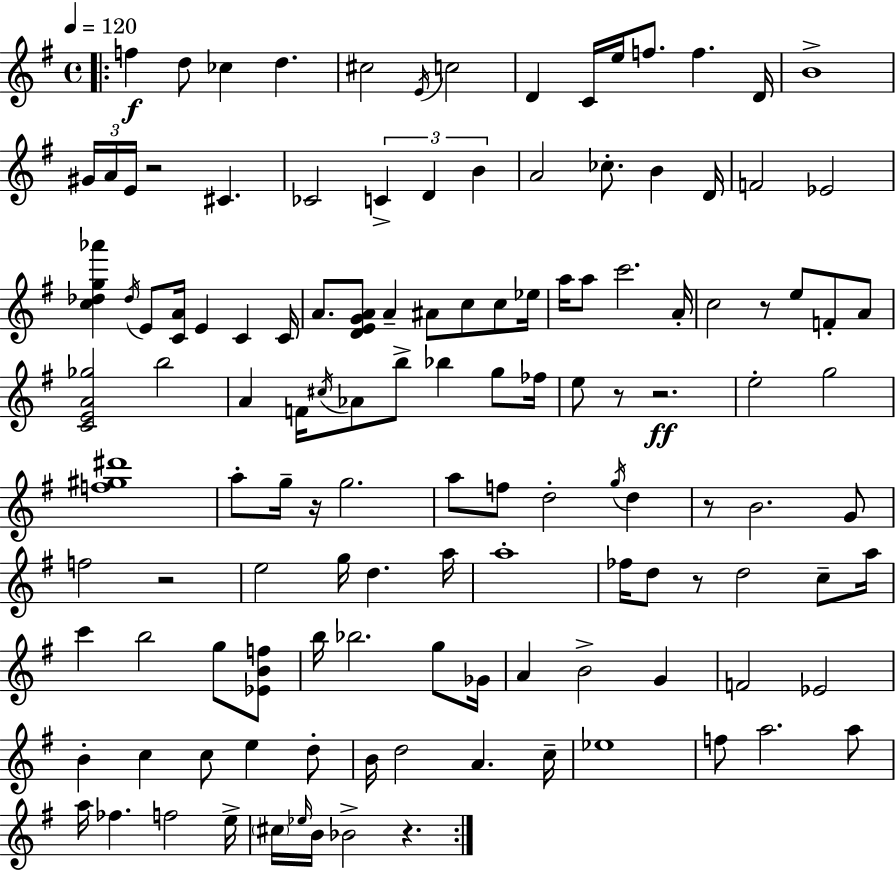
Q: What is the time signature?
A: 4/4